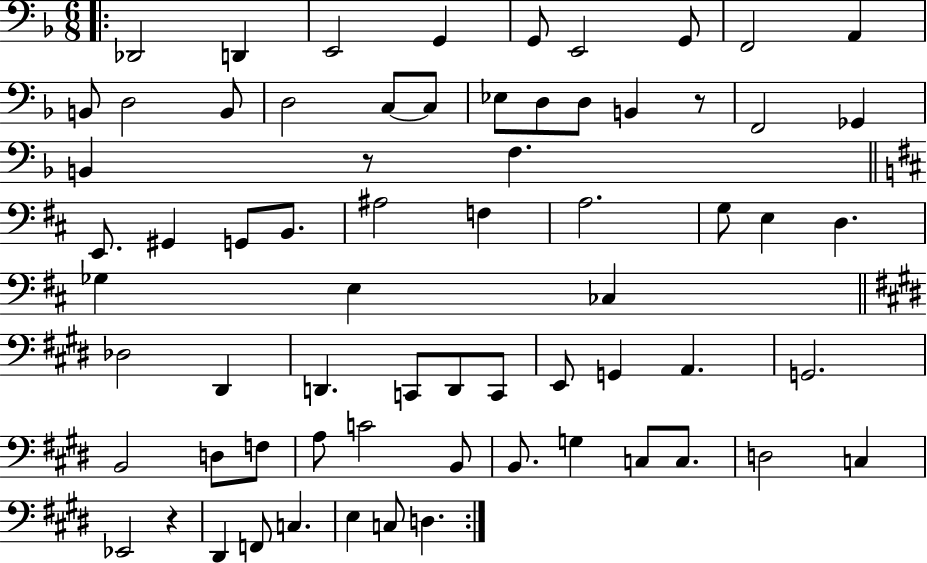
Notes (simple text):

Db2/h D2/q E2/h G2/q G2/e E2/h G2/e F2/h A2/q B2/e D3/h B2/e D3/h C3/e C3/e Eb3/e D3/e D3/e B2/q R/e F2/h Gb2/q B2/q R/e F3/q. E2/e. G#2/q G2/e B2/e. A#3/h F3/q A3/h. G3/e E3/q D3/q. Gb3/q E3/q Cb3/q Db3/h D#2/q D2/q. C2/e D2/e C2/e E2/e G2/q A2/q. G2/h. B2/h D3/e F3/e A3/e C4/h B2/e B2/e. G3/q C3/e C3/e. D3/h C3/q Eb2/h R/q D#2/q F2/e C3/q. E3/q C3/e D3/q.